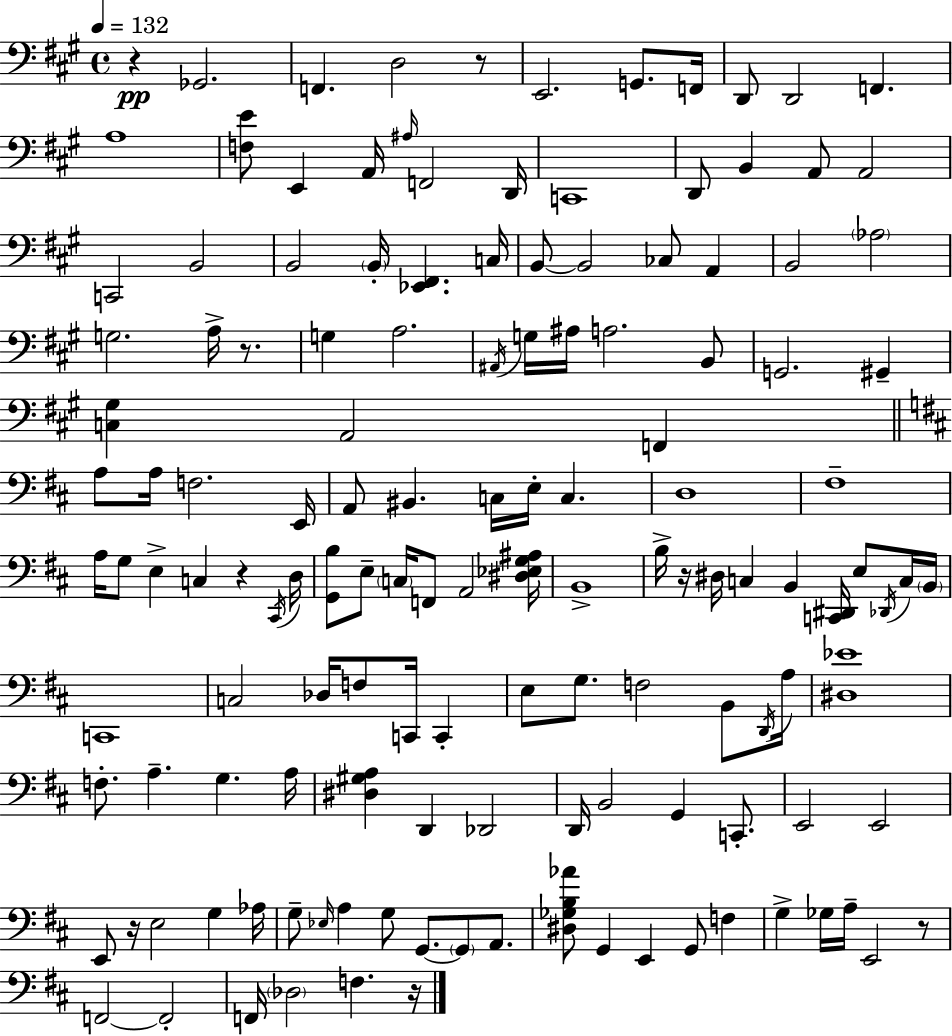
R/q Gb2/h. F2/q. D3/h R/e E2/h. G2/e. F2/s D2/e D2/h F2/q. A3/w [F3,E4]/e E2/q A2/s {A#3/s} F2/h D2/s C2/w D2/e B2/q A2/e A2/h C2/h B2/h B2/h B2/s [Eb2,F#2]/q. C3/s B2/e B2/h Cb3/e A2/q B2/h Ab3/h G3/h. A3/s R/e. G3/q A3/h. {A#2/s} G3/s A#3/s A3/h. B2/e G2/h. G#2/q [C3,G#3]/q A2/h F2/q A3/e A3/s F3/h. E2/s A2/e B#2/q. C3/s E3/s C3/q. D3/w F#3/w A3/s G3/e E3/q C3/q R/q {C#2/s} D3/s [G2,B3]/e E3/e C3/s F2/e A2/h [D#3,Eb3,G3,A#3]/s B2/w B3/s R/s D#3/s C3/q B2/q [C2,D#2]/s E3/e {Db2/s} C3/s B2/s C2/w C3/h Db3/s F3/e C2/s C2/q E3/e G3/e. F3/h B2/e {D2/s} A3/s [D#3,Eb4]/w F3/e. A3/q. G3/q. A3/s [D#3,G#3,A3]/q D2/q Db2/h D2/s B2/h G2/q C2/e. E2/h E2/h E2/e R/s E3/h G3/q Ab3/s G3/e {Eb3/s} A3/q G3/e G2/e. G2/e A2/e. [D#3,Gb3,B3,Ab4]/e G2/q E2/q G2/e F3/q G3/q Gb3/s A3/s E2/h R/e F2/h F2/h F2/s Db3/h F3/q. R/s